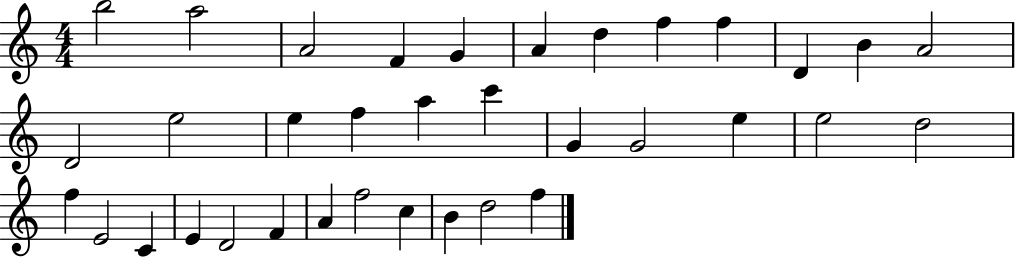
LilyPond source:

{
  \clef treble
  \numericTimeSignature
  \time 4/4
  \key c \major
  b''2 a''2 | a'2 f'4 g'4 | a'4 d''4 f''4 f''4 | d'4 b'4 a'2 | \break d'2 e''2 | e''4 f''4 a''4 c'''4 | g'4 g'2 e''4 | e''2 d''2 | \break f''4 e'2 c'4 | e'4 d'2 f'4 | a'4 f''2 c''4 | b'4 d''2 f''4 | \break \bar "|."
}